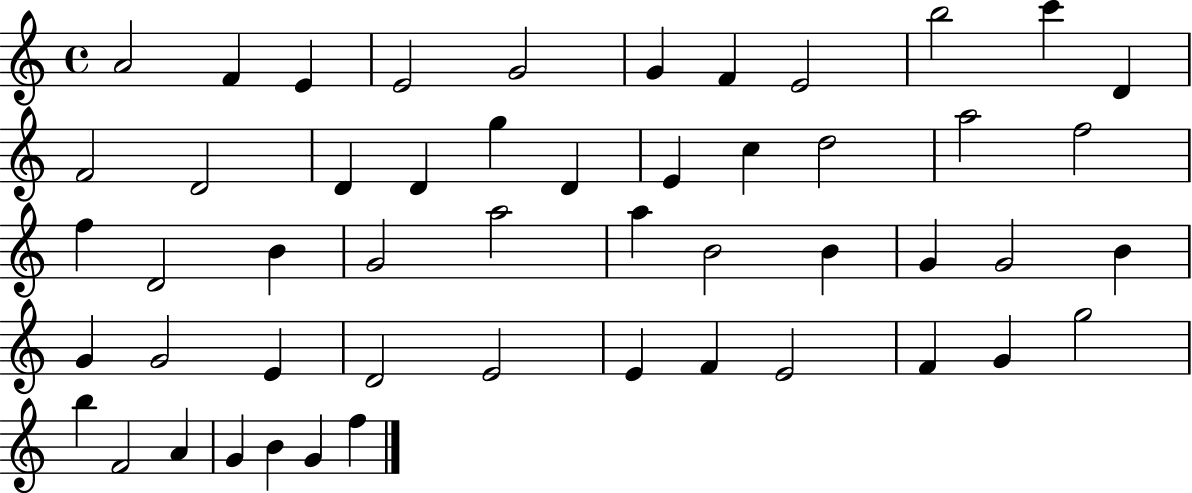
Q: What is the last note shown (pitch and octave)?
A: F5